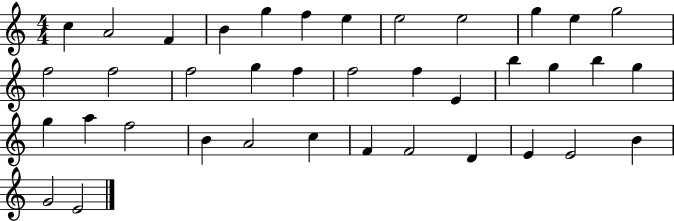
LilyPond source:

{
  \clef treble
  \numericTimeSignature
  \time 4/4
  \key c \major
  c''4 a'2 f'4 | b'4 g''4 f''4 e''4 | e''2 e''2 | g''4 e''4 g''2 | \break f''2 f''2 | f''2 g''4 f''4 | f''2 f''4 e'4 | b''4 g''4 b''4 g''4 | \break g''4 a''4 f''2 | b'4 a'2 c''4 | f'4 f'2 d'4 | e'4 e'2 b'4 | \break g'2 e'2 | \bar "|."
}